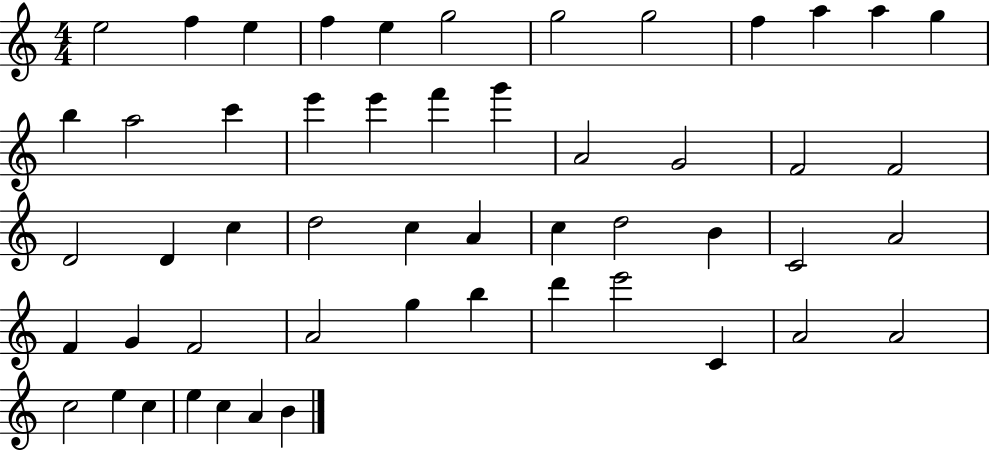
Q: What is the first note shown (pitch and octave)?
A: E5